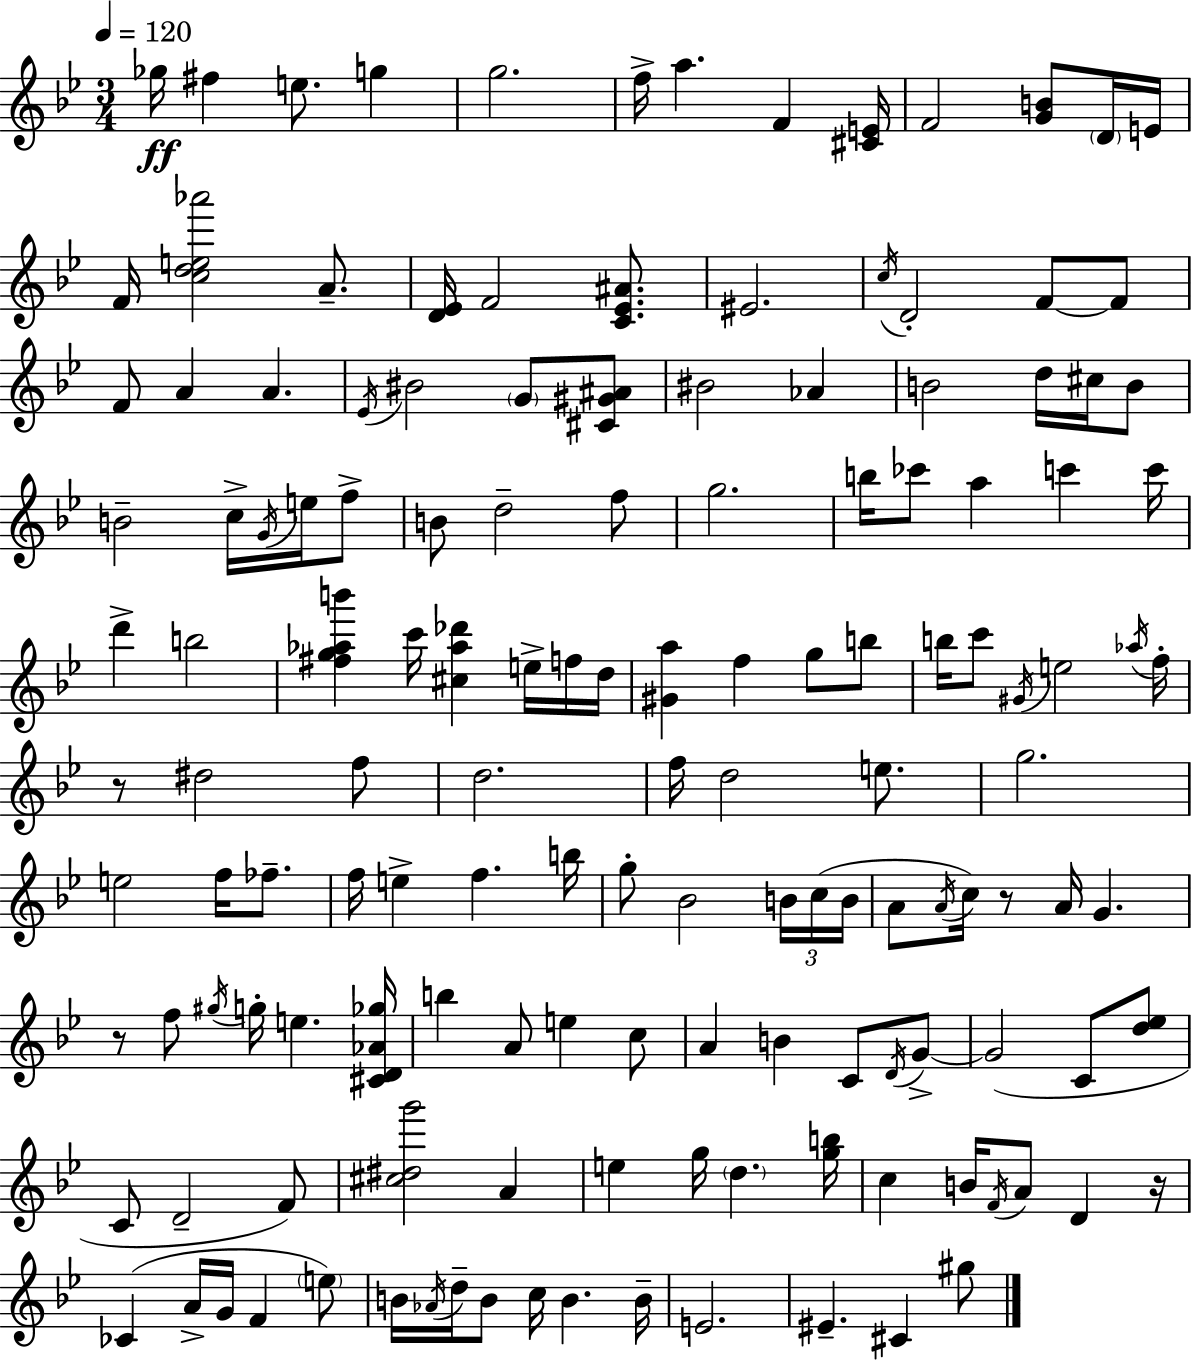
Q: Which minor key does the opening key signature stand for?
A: G minor